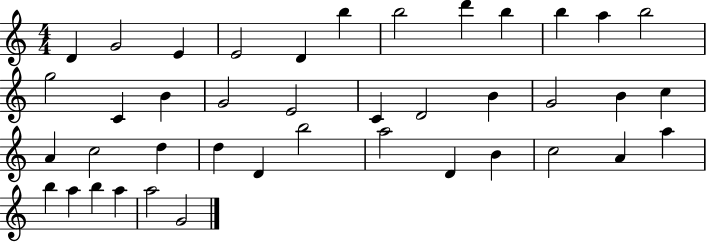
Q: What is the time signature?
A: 4/4